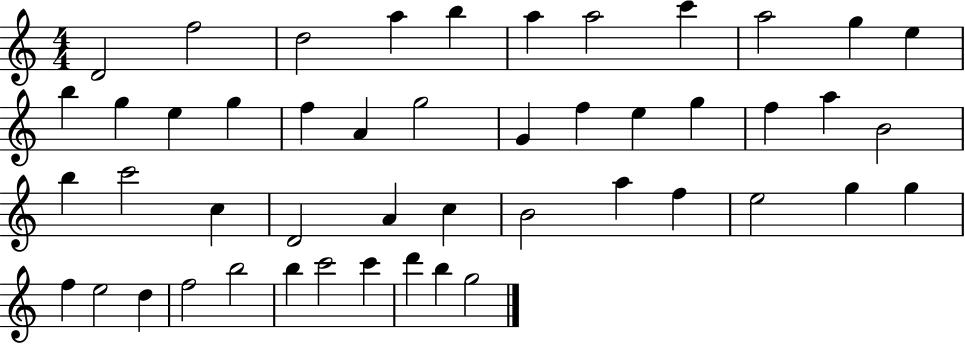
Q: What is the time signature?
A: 4/4